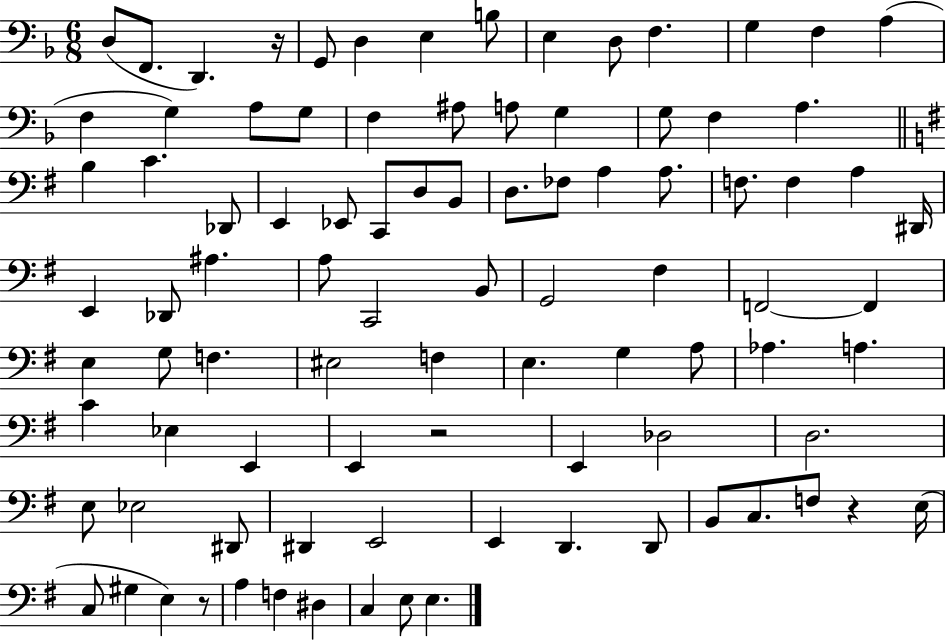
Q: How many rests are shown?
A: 4